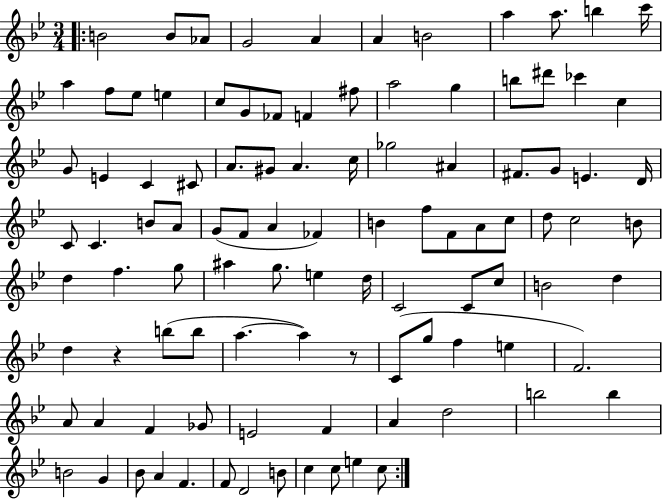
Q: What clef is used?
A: treble